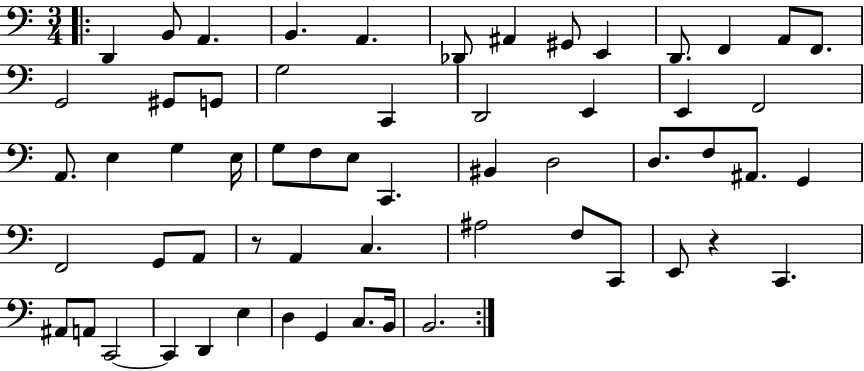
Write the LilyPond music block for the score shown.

{
  \clef bass
  \numericTimeSignature
  \time 3/4
  \key c \major
  \repeat volta 2 { \bar ".|:" d,4 b,8 a,4. | b,4. a,4. | des,8 ais,4 gis,8 e,4 | d,8. f,4 a,8 f,8. | \break g,2 gis,8 g,8 | g2 c,4 | d,2 e,4 | e,4 f,2 | \break a,8. e4 g4 e16 | g8 f8 e8 c,4. | bis,4 d2 | d8. f8 ais,8. g,4 | \break f,2 g,8 a,8 | r8 a,4 c4. | ais2 f8 c,8 | e,8 r4 c,4. | \break ais,8 a,8 c,2~ | c,4 d,4 e4 | d4 g,4 c8. b,16 | b,2. | \break }
}